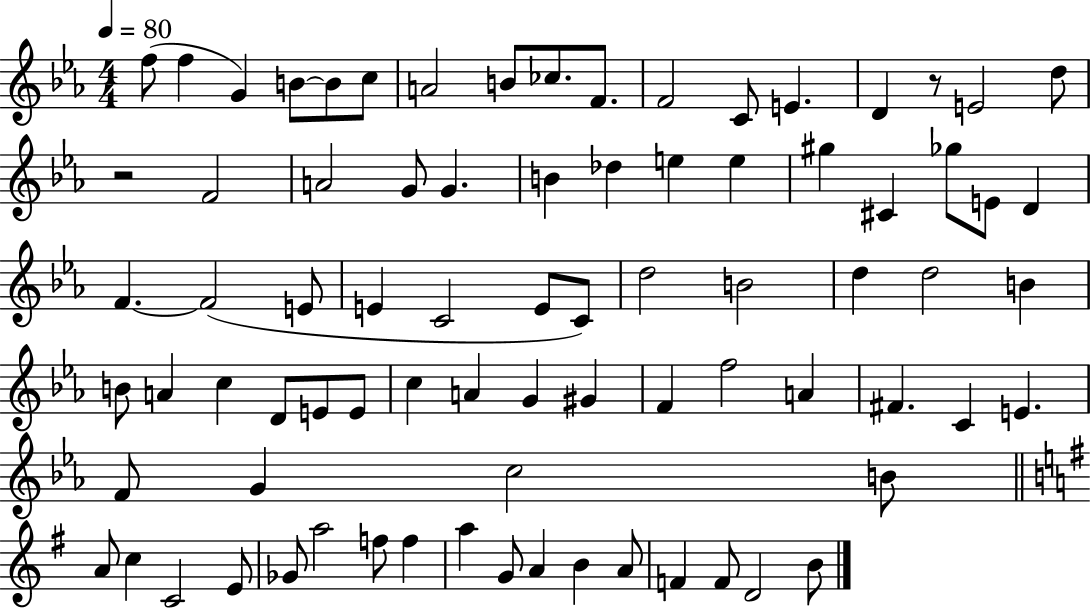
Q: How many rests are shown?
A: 2